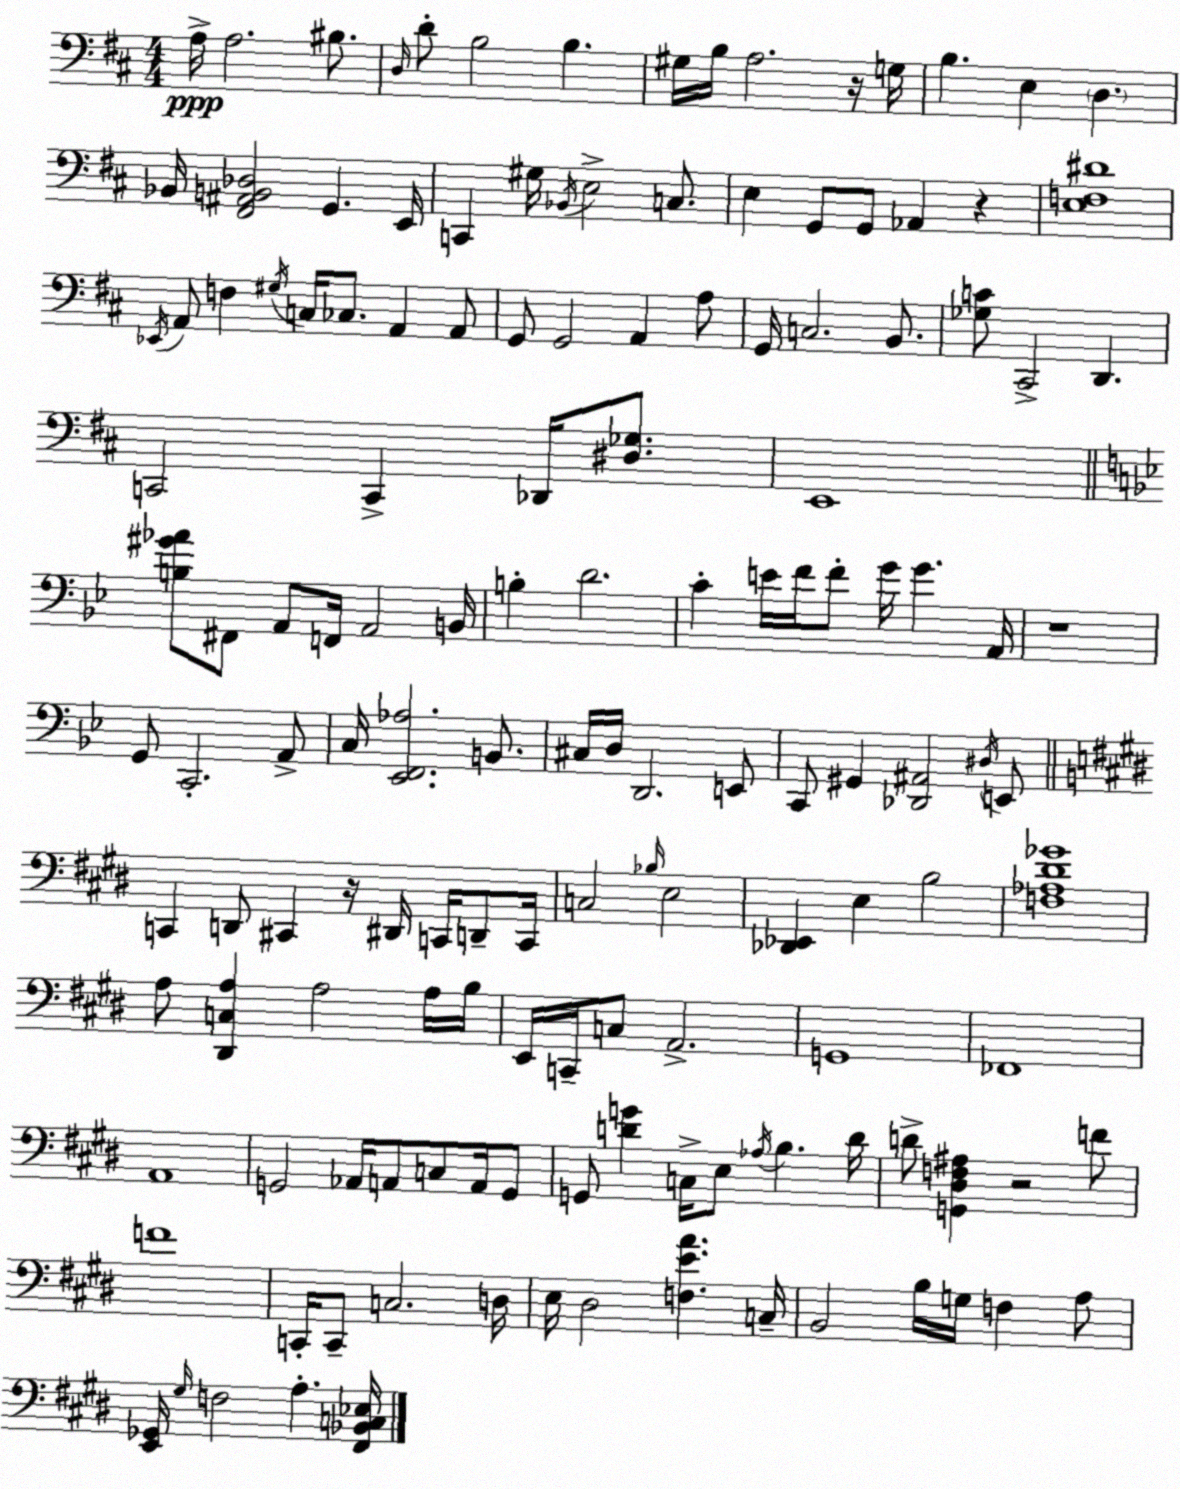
X:1
T:
M:4/4
L:1/8
K:D clef=bass
!ppp!!accent!A,/2 A,6 ^B,3/2 | {D,/2} .D B,4 B,3 | ^G,/2 B,/2 A,6 z/2 =G,/2 | B,3 E,2 D,3 |
_B,,/2 [F,,^A,,=B,,_D,]4 G,,3 E,,/2 | =C,,2 ^G,/2 {/_B,,/2} !accent!E,4 =C,3/2 | E,2 G,, G,, _A,,2 z2 | [E,=F,^D]8 |
{/_E,,/2} A,, =F,2 {/^G,/2} =C,/2 _C,3/2 A,,2 A,, | G,, G,,4 A,,2 A, | G,,/2 =C,6 B,,3/2 | [_G,=C] !accent!^C,,4 D,,3 |
=C,,4 !accent!=C,,2 _D,,/2 [^D,_G,]3/2 | E,,8 ||
K:Bb clef=bass
[=B,^G_A] ^F,, =A,, =F,,/2 =A,,4 =B,,/2 | .=B,2 D6 | .C2 =E/2 F/2 .F G/2 G3 A,,/2 | z8 |
G,, .C,,6 !accent!A,, | C,/2 [E,,F,,_A,]6 =B,,3/2 | ^C,/2 D,/2 D,,6 =E,, | C,, ^G,,2 [_D,,^A,,]4 {/^D,/2} =E,, ||
K:E clef=bass
=C,,2 =D,, ^C,,2 z/2 ^D,,/2 =C,,/2 !tenuto!=D,, =C,,/2 | =C,4 {_B,/2} E,4 | [_D,,_E,,]2 =E,2 B,4 | [=F,_A,D_G]8 |
A, [D,,=C,A,]2 A,4 A,/2 B,/2 | E,,/2 !tenuto!=C,,/2 =C, !accent!A,,6 | =G,,8 | _F,,8 |
A,,8 | =G,,4 _A,,/2 =A,, =C, =A,,/2 =G,, | =G,, [=D=G]2 !accent!=C,/2 E, {/_A,/2} B,3 =D/2 | !accent!=D [=G,,^D,=F,^A,]2 z4 =F |
=F8 | .=C,,/2 !tenuto!=C,, =C,6 =D,/2 | E,/2 D,4 [=F,EA]3 !tenuto!=C,/2 | B,,4 B,/2 =G,/2 =F,2 A, |
[E,,_G,,]/2 {^G,/2} =F,4 .A,3 [^F,,_B,,=C,_E,]/2 |]